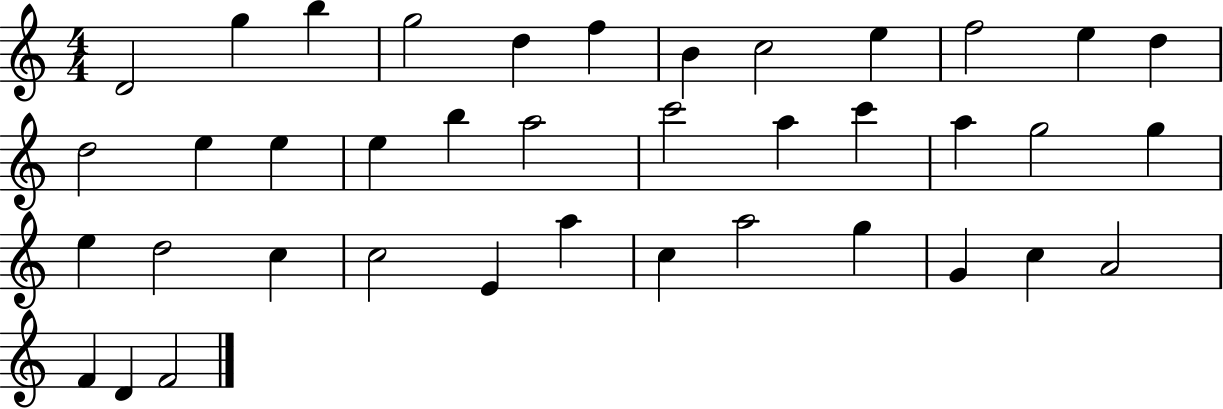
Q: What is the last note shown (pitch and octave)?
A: F4